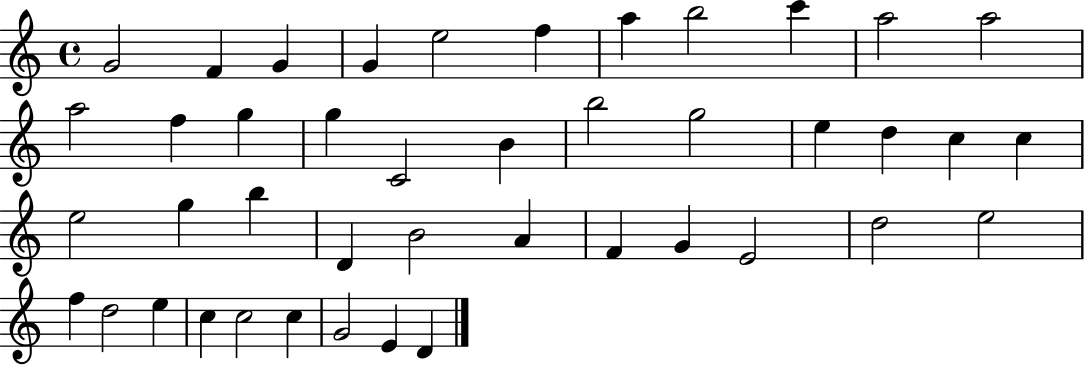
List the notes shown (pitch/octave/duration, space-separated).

G4/h F4/q G4/q G4/q E5/h F5/q A5/q B5/h C6/q A5/h A5/h A5/h F5/q G5/q G5/q C4/h B4/q B5/h G5/h E5/q D5/q C5/q C5/q E5/h G5/q B5/q D4/q B4/h A4/q F4/q G4/q E4/h D5/h E5/h F5/q D5/h E5/q C5/q C5/h C5/q G4/h E4/q D4/q